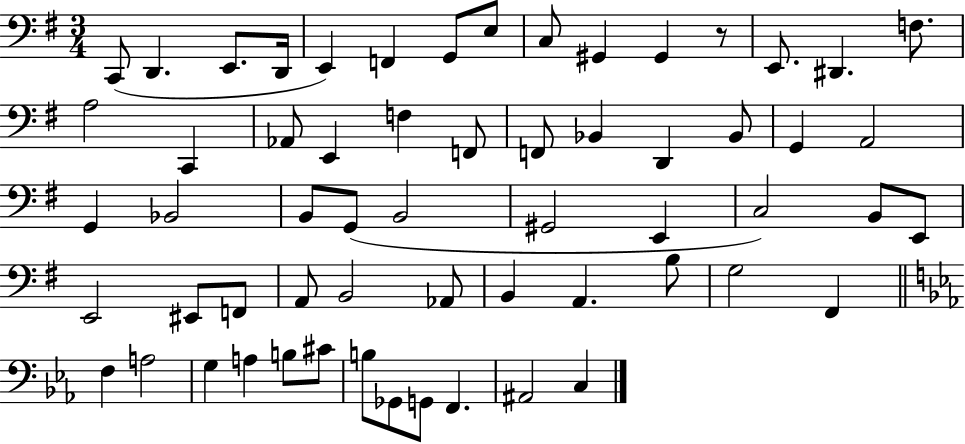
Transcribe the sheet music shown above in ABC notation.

X:1
T:
M:3/4
L:1/8
K:G clef=bass
(C,, D,,3 E,,3/2 D,,/2 | E,,2) =F,,2 G,, E, | C, ^G,,2 ^G,,2 z | E,,3/2 ^D,,3 =F,3/2 |
A,4 C,,2 | _A,, E,,2 =F,2 =F,, | =F,, _B,,2 D,,2 _B,, | G,,2 A,,4 |
G,,2 _B,,4 | B,, (G,, B,,4 | ^G,,4 E,,2 | C,4) B,, E,, |
E,,4 ^E,, =F,, | A,, B,,4 _A,, | B,,2 A,,3 B, | G,4 F,,2 ||
K:Eb clef=bass
F,2 =A,4 | G,2 =A,2 =B, ^C | =B, _G,, =G,, F,,3 | ^A,,4 C,2 |]